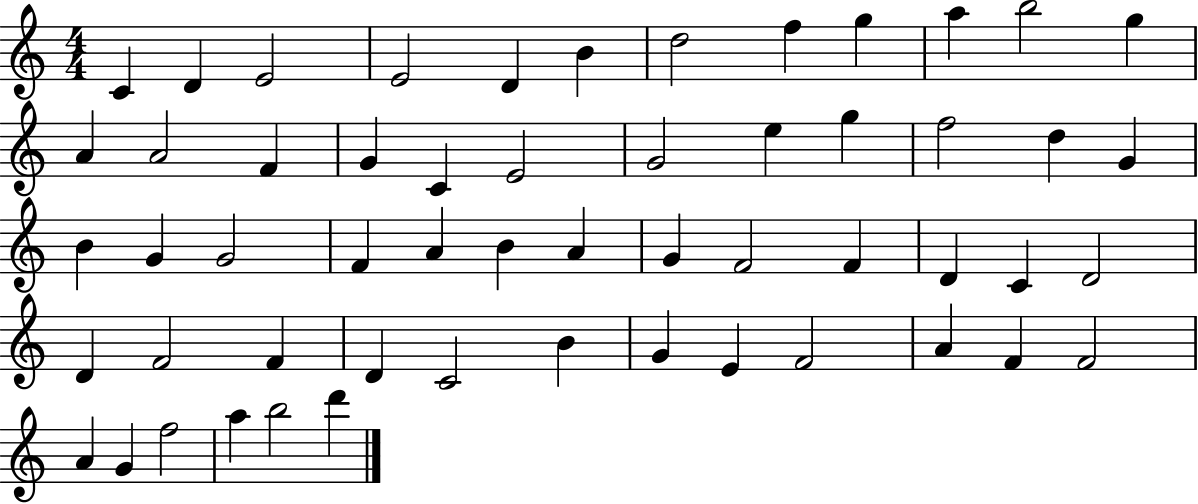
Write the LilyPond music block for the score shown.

{
  \clef treble
  \numericTimeSignature
  \time 4/4
  \key c \major
  c'4 d'4 e'2 | e'2 d'4 b'4 | d''2 f''4 g''4 | a''4 b''2 g''4 | \break a'4 a'2 f'4 | g'4 c'4 e'2 | g'2 e''4 g''4 | f''2 d''4 g'4 | \break b'4 g'4 g'2 | f'4 a'4 b'4 a'4 | g'4 f'2 f'4 | d'4 c'4 d'2 | \break d'4 f'2 f'4 | d'4 c'2 b'4 | g'4 e'4 f'2 | a'4 f'4 f'2 | \break a'4 g'4 f''2 | a''4 b''2 d'''4 | \bar "|."
}